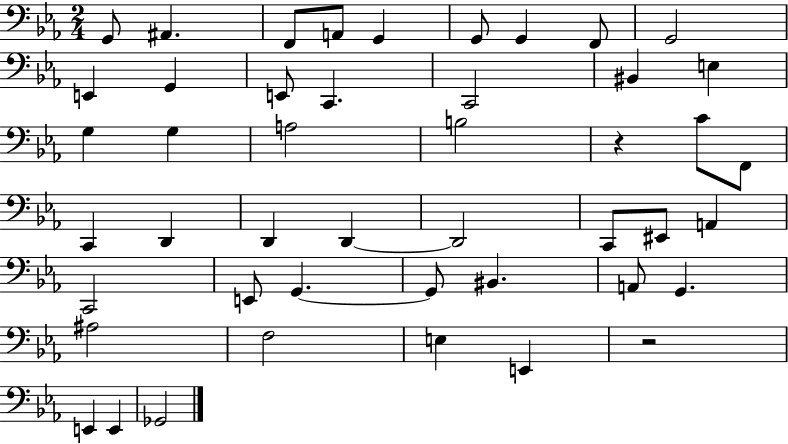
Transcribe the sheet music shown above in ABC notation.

X:1
T:
M:2/4
L:1/8
K:Eb clef=bass
G,, ^A,,3 | F,, =A,, G,,2 | G,, G,,2 F,, | G,,4 |
=E,,2 G,,2 | =E,, C,,3 | C,,4 | ^B,,2 =E,2 |
G,2 G,2 | =A,4 | =B,4 | z2 C F,, |
C,,2 D,,2 | D,,2 D,,2- | D,,4 | C,, ^E,, =A,,2 |
C,,4 | =E,, G,,3- | G,, ^B,,3 | =A,, G,,3 |
^A,4 | F,4 | =E,2 =E,,2 | z4 |
=E,,2 =E,,2 | _G,,4 |]